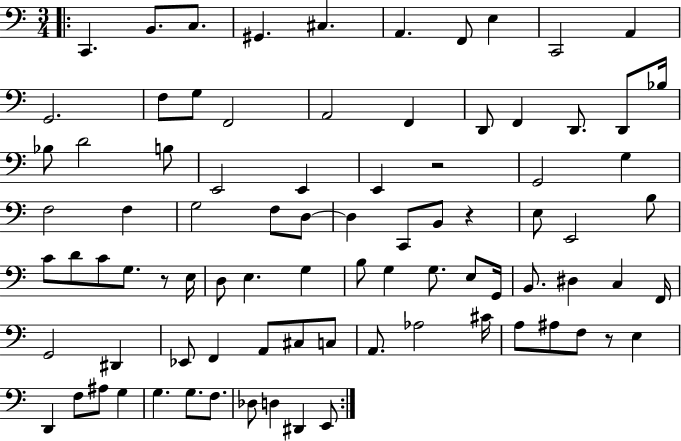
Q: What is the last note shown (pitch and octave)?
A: E2